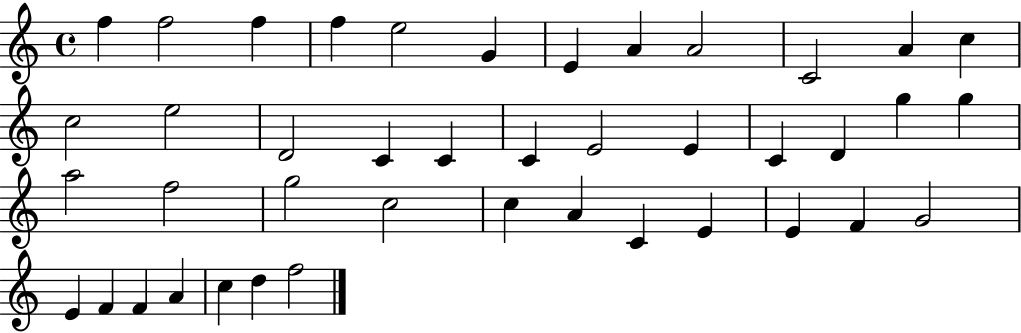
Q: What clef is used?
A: treble